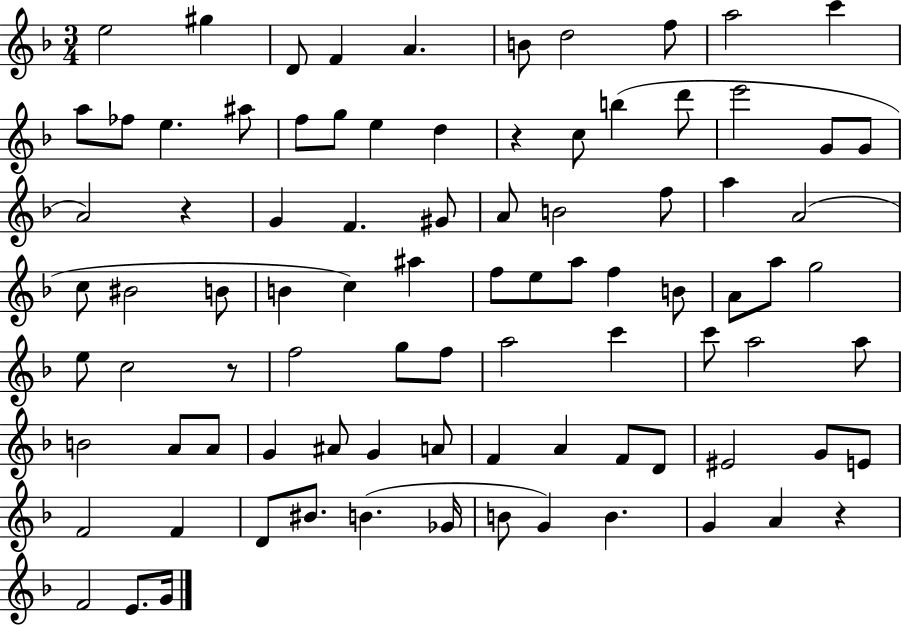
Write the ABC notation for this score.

X:1
T:
M:3/4
L:1/8
K:F
e4 ^g2 | D F2 A3 | =B d4 f | a4 c'2 |
a _f e3 ^a | f g e2 d2 | z2 c (=b2 d' | e'4 G G |
A4) z2 | G2 F3 ^G | A =B4 f | a2 (A4 |
c ^B4 =B | =B2 c2) ^a2 | f e a f2 =B | A a g4 |
e c4 z | f4 g f | a4 c'2 | c' a4 a |
=B4 A A | G2 ^A G2 =A | F2 A2 F D | ^E4 G =E |
F4 F2 | D ^B3/2 (=B3 _G/2 | =B G2) =B3 | G2 A2 z2 |
F4 E3/2 G/2 |]